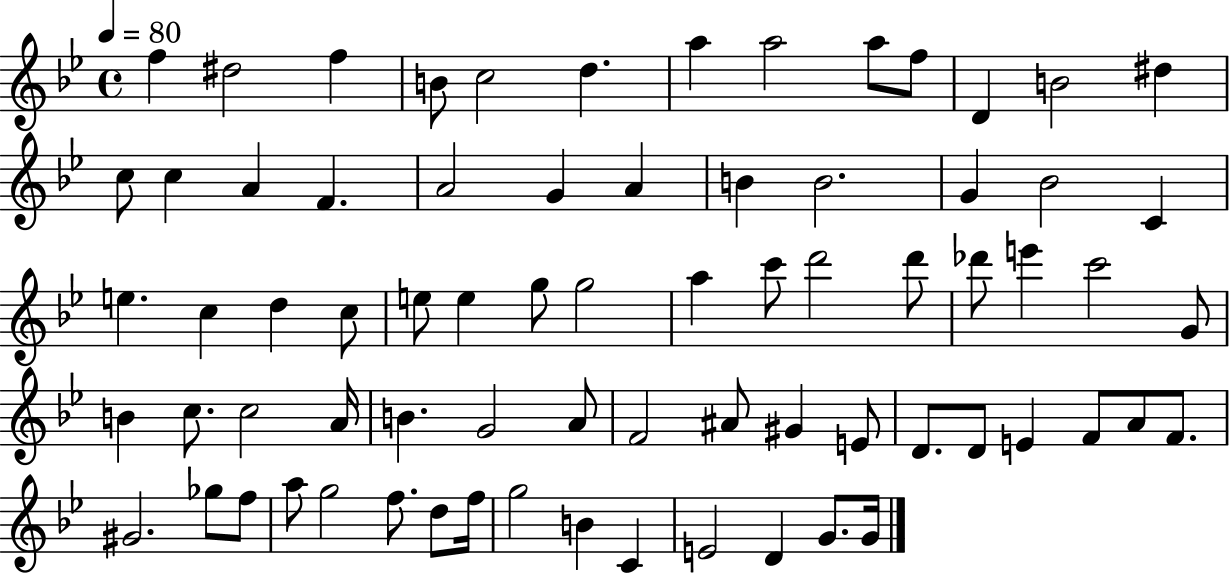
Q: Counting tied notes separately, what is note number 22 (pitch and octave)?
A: B4